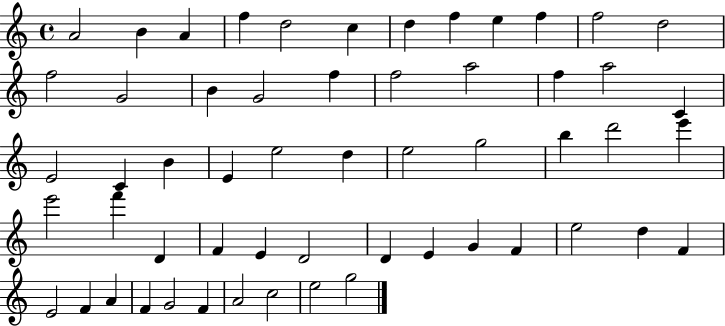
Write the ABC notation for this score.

X:1
T:
M:C
L:1/8
K:C
A4 B2 A2 | f2 d4 c2 | d2 f2 e2 f2 | f4 d4 |
f4 G4 | B2 G4 f2 | f4 a4 | f2 a4 C2 |
E4 C2 B2 | E2 e4 d2 | e4 g4 | b2 d'4 e'2 |
e'4 f'2 D2 | F2 E2 D4 | D2 E2 G2 F2 | e4 d2 F2 |
E4 F2 A2 | F2 G4 F2 | A4 c4 | e4 g4 |]